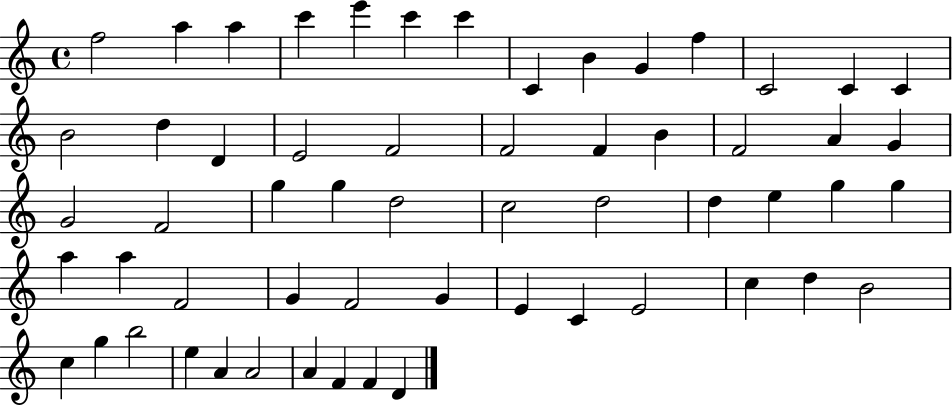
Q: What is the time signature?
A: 4/4